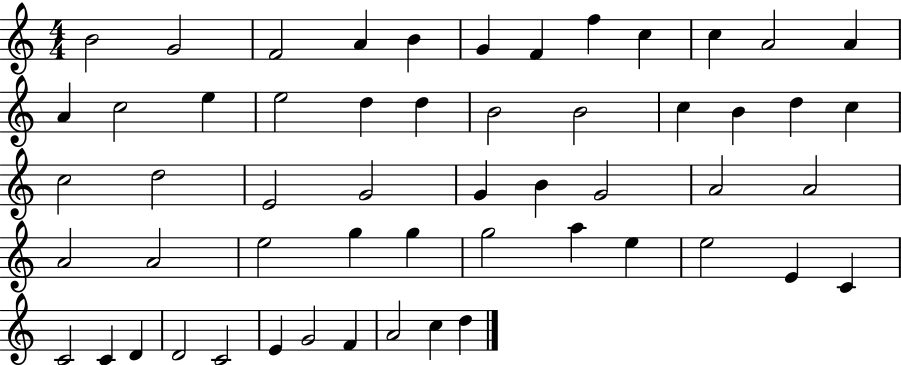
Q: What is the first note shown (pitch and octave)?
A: B4